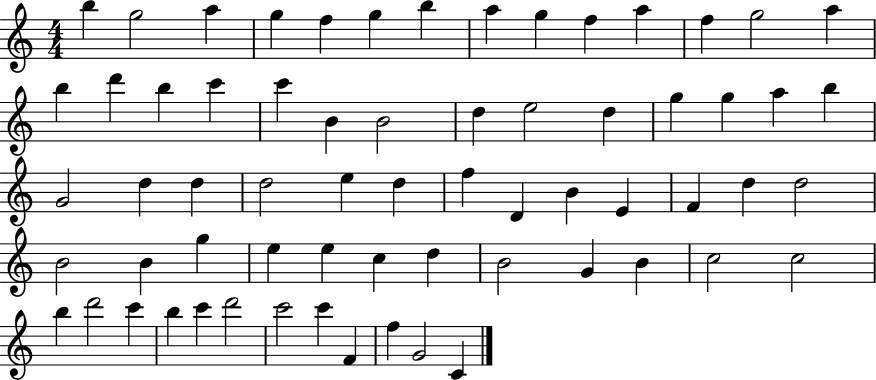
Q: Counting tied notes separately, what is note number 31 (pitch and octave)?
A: D5